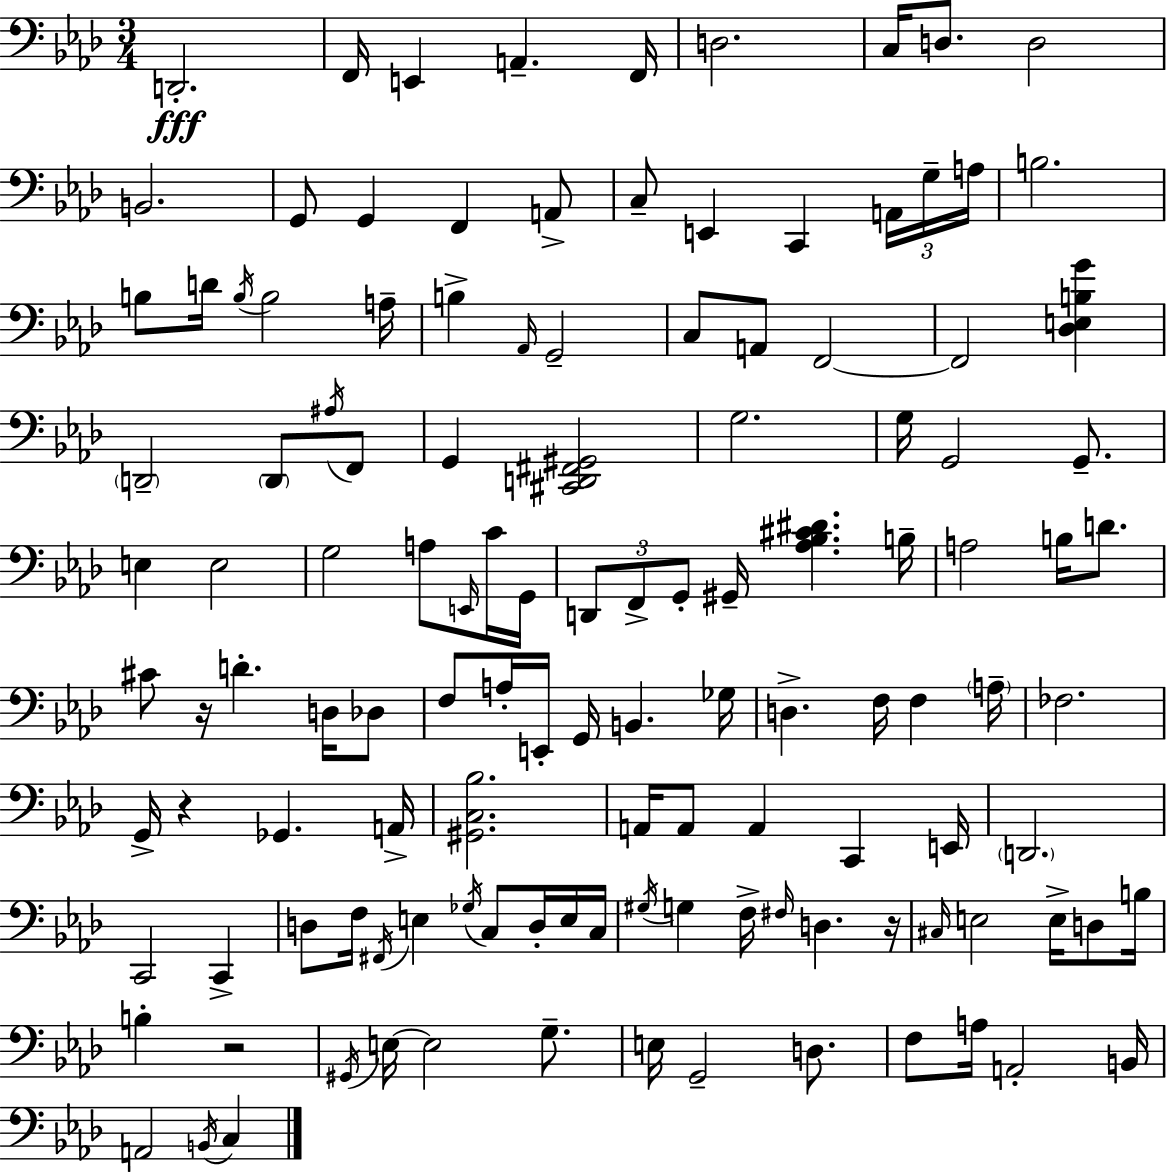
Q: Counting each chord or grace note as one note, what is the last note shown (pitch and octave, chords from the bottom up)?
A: C3